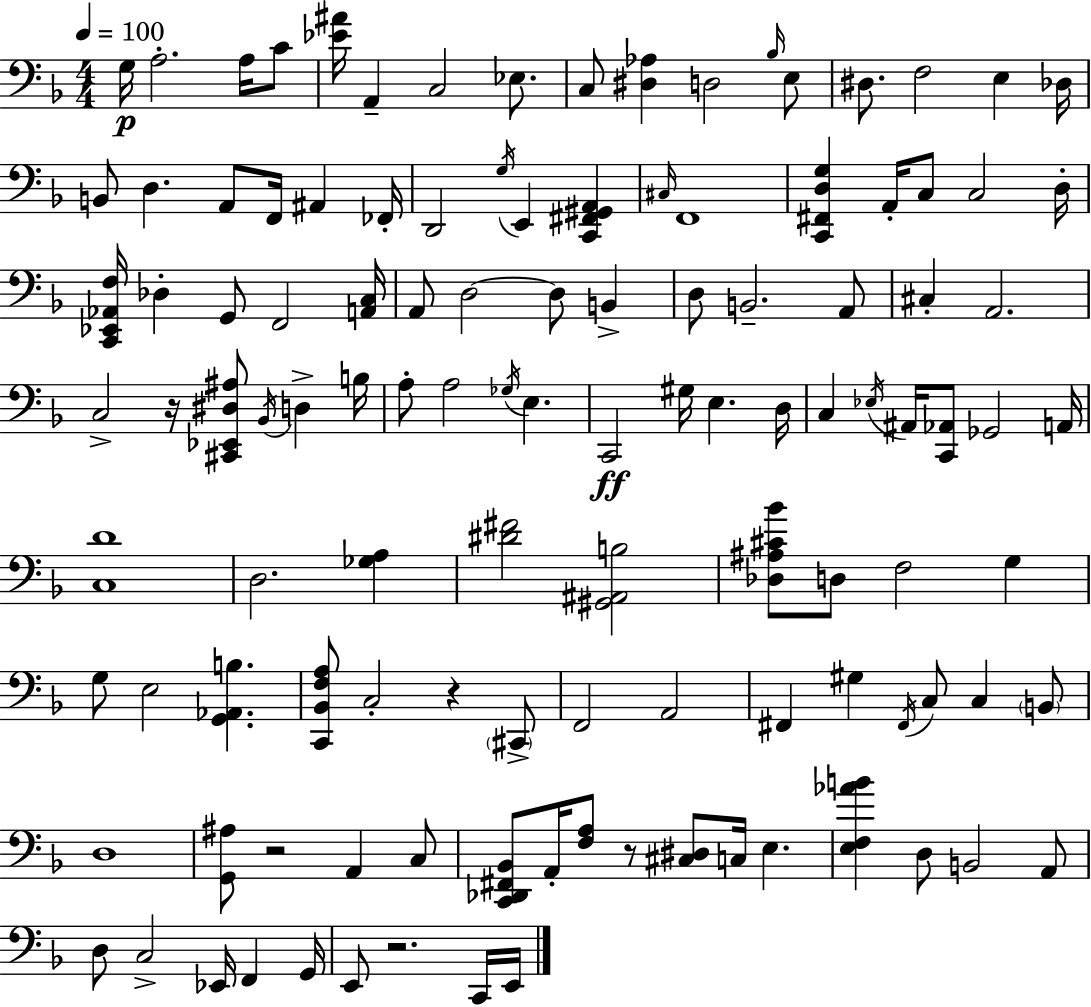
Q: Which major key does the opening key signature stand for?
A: F major